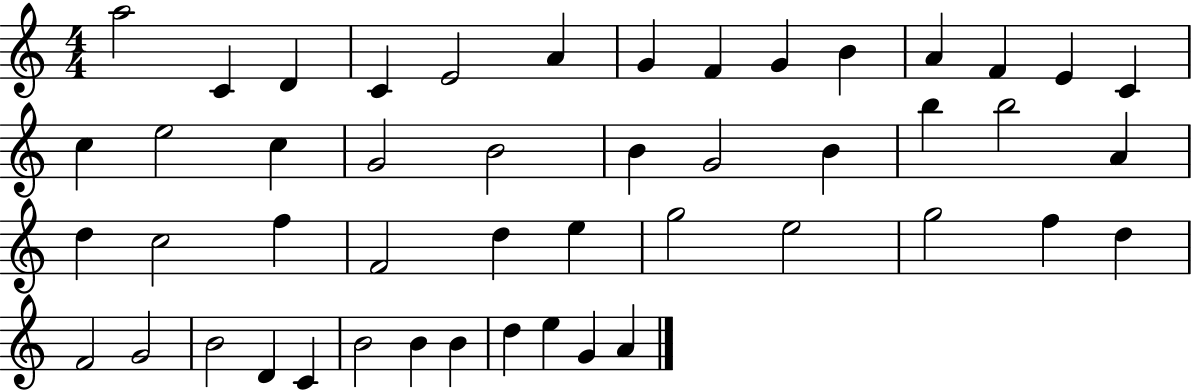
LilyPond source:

{
  \clef treble
  \numericTimeSignature
  \time 4/4
  \key c \major
  a''2 c'4 d'4 | c'4 e'2 a'4 | g'4 f'4 g'4 b'4 | a'4 f'4 e'4 c'4 | \break c''4 e''2 c''4 | g'2 b'2 | b'4 g'2 b'4 | b''4 b''2 a'4 | \break d''4 c''2 f''4 | f'2 d''4 e''4 | g''2 e''2 | g''2 f''4 d''4 | \break f'2 g'2 | b'2 d'4 c'4 | b'2 b'4 b'4 | d''4 e''4 g'4 a'4 | \break \bar "|."
}